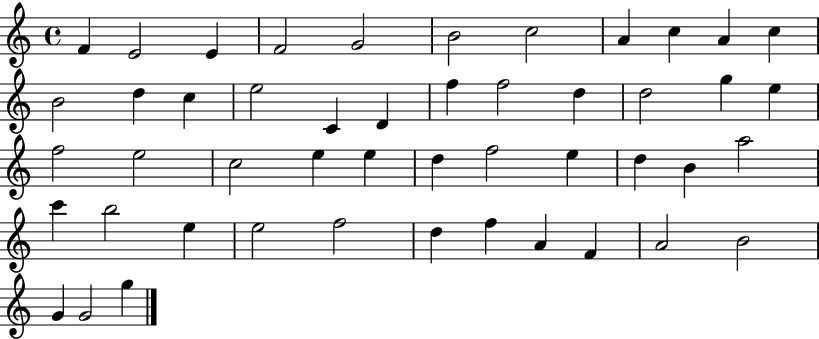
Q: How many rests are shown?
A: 0